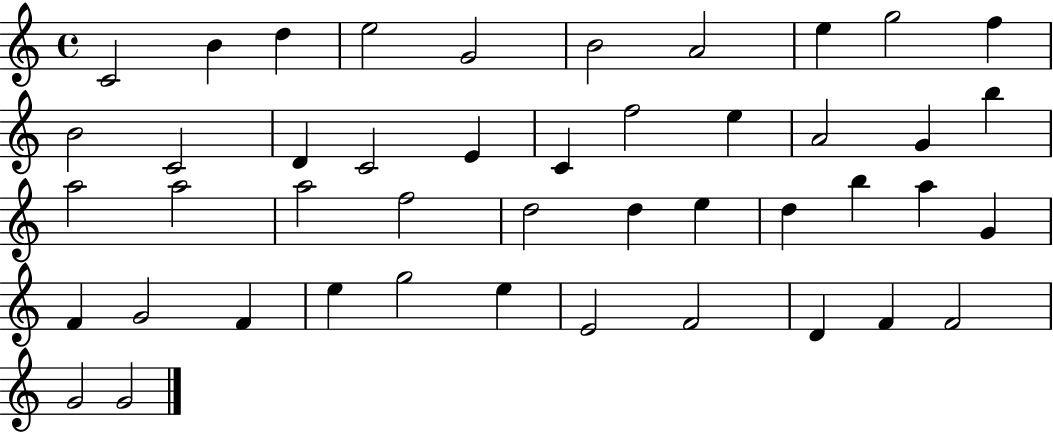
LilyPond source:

{
  \clef treble
  \time 4/4
  \defaultTimeSignature
  \key c \major
  c'2 b'4 d''4 | e''2 g'2 | b'2 a'2 | e''4 g''2 f''4 | \break b'2 c'2 | d'4 c'2 e'4 | c'4 f''2 e''4 | a'2 g'4 b''4 | \break a''2 a''2 | a''2 f''2 | d''2 d''4 e''4 | d''4 b''4 a''4 g'4 | \break f'4 g'2 f'4 | e''4 g''2 e''4 | e'2 f'2 | d'4 f'4 f'2 | \break g'2 g'2 | \bar "|."
}